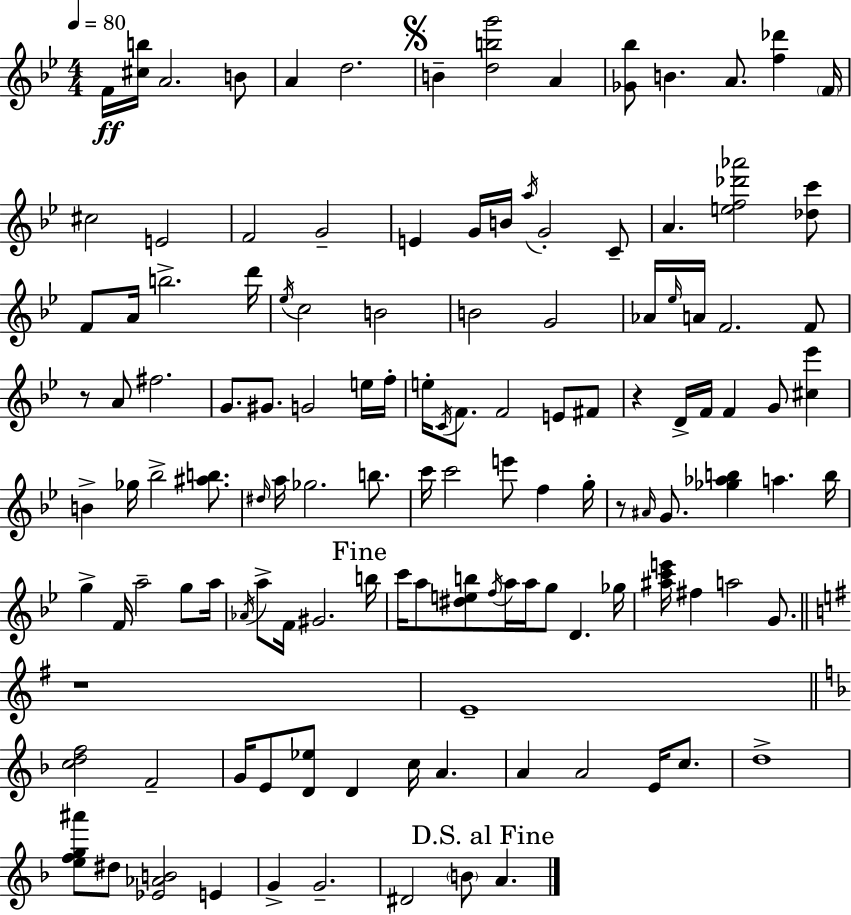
F4/s [C#5,B5]/s A4/h. B4/e A4/q D5/h. B4/q [D5,B5,G6]/h A4/q [Gb4,Bb5]/e B4/q. A4/e. [F5,Db6]/q F4/s C#5/h E4/h F4/h G4/h E4/q G4/s B4/s {A5/s} G4/h C4/e A4/q. [E5,F5,Db6,Ab6]/h [Db5,C6]/e F4/e A4/s B5/h. D6/s {Eb5/s} C5/h B4/h B4/h G4/h Ab4/s {Eb5/s} A4/s F4/h. F4/e R/e A4/e F#5/h. G4/e. G#4/e. G4/h E5/s F5/s E5/s {C4/s} F4/e. F4/h E4/e F#4/e R/q D4/s F4/s F4/q G4/e [C#5,Eb6]/q B4/q Gb5/s Bb5/h [A#5,B5]/e. {D#5/s} A5/s Gb5/h. B5/e. C6/s C6/h E6/e F5/q G5/s R/e {A#4/s} G4/e. [Gb5,Ab5,B5]/q A5/q. B5/s G5/q F4/s A5/h G5/e A5/s {Ab4/s} A5/e F4/s G#4/h. B5/s C6/s A5/e [D#5,E5,B5]/e {F5/s} A5/s A5/s G5/e D4/q. Gb5/s [A#5,C6,E6]/s F#5/q A5/h G4/e. R/w E4/w [C5,D5,F5]/h F4/h G4/s E4/e [D4,Eb5]/e D4/q C5/s A4/q. A4/q A4/h E4/s C5/e. D5/w [E5,F5,G5,A#6]/e D#5/e [Eb4,Ab4,B4]/h E4/q G4/q G4/h. D#4/h B4/e A4/q.